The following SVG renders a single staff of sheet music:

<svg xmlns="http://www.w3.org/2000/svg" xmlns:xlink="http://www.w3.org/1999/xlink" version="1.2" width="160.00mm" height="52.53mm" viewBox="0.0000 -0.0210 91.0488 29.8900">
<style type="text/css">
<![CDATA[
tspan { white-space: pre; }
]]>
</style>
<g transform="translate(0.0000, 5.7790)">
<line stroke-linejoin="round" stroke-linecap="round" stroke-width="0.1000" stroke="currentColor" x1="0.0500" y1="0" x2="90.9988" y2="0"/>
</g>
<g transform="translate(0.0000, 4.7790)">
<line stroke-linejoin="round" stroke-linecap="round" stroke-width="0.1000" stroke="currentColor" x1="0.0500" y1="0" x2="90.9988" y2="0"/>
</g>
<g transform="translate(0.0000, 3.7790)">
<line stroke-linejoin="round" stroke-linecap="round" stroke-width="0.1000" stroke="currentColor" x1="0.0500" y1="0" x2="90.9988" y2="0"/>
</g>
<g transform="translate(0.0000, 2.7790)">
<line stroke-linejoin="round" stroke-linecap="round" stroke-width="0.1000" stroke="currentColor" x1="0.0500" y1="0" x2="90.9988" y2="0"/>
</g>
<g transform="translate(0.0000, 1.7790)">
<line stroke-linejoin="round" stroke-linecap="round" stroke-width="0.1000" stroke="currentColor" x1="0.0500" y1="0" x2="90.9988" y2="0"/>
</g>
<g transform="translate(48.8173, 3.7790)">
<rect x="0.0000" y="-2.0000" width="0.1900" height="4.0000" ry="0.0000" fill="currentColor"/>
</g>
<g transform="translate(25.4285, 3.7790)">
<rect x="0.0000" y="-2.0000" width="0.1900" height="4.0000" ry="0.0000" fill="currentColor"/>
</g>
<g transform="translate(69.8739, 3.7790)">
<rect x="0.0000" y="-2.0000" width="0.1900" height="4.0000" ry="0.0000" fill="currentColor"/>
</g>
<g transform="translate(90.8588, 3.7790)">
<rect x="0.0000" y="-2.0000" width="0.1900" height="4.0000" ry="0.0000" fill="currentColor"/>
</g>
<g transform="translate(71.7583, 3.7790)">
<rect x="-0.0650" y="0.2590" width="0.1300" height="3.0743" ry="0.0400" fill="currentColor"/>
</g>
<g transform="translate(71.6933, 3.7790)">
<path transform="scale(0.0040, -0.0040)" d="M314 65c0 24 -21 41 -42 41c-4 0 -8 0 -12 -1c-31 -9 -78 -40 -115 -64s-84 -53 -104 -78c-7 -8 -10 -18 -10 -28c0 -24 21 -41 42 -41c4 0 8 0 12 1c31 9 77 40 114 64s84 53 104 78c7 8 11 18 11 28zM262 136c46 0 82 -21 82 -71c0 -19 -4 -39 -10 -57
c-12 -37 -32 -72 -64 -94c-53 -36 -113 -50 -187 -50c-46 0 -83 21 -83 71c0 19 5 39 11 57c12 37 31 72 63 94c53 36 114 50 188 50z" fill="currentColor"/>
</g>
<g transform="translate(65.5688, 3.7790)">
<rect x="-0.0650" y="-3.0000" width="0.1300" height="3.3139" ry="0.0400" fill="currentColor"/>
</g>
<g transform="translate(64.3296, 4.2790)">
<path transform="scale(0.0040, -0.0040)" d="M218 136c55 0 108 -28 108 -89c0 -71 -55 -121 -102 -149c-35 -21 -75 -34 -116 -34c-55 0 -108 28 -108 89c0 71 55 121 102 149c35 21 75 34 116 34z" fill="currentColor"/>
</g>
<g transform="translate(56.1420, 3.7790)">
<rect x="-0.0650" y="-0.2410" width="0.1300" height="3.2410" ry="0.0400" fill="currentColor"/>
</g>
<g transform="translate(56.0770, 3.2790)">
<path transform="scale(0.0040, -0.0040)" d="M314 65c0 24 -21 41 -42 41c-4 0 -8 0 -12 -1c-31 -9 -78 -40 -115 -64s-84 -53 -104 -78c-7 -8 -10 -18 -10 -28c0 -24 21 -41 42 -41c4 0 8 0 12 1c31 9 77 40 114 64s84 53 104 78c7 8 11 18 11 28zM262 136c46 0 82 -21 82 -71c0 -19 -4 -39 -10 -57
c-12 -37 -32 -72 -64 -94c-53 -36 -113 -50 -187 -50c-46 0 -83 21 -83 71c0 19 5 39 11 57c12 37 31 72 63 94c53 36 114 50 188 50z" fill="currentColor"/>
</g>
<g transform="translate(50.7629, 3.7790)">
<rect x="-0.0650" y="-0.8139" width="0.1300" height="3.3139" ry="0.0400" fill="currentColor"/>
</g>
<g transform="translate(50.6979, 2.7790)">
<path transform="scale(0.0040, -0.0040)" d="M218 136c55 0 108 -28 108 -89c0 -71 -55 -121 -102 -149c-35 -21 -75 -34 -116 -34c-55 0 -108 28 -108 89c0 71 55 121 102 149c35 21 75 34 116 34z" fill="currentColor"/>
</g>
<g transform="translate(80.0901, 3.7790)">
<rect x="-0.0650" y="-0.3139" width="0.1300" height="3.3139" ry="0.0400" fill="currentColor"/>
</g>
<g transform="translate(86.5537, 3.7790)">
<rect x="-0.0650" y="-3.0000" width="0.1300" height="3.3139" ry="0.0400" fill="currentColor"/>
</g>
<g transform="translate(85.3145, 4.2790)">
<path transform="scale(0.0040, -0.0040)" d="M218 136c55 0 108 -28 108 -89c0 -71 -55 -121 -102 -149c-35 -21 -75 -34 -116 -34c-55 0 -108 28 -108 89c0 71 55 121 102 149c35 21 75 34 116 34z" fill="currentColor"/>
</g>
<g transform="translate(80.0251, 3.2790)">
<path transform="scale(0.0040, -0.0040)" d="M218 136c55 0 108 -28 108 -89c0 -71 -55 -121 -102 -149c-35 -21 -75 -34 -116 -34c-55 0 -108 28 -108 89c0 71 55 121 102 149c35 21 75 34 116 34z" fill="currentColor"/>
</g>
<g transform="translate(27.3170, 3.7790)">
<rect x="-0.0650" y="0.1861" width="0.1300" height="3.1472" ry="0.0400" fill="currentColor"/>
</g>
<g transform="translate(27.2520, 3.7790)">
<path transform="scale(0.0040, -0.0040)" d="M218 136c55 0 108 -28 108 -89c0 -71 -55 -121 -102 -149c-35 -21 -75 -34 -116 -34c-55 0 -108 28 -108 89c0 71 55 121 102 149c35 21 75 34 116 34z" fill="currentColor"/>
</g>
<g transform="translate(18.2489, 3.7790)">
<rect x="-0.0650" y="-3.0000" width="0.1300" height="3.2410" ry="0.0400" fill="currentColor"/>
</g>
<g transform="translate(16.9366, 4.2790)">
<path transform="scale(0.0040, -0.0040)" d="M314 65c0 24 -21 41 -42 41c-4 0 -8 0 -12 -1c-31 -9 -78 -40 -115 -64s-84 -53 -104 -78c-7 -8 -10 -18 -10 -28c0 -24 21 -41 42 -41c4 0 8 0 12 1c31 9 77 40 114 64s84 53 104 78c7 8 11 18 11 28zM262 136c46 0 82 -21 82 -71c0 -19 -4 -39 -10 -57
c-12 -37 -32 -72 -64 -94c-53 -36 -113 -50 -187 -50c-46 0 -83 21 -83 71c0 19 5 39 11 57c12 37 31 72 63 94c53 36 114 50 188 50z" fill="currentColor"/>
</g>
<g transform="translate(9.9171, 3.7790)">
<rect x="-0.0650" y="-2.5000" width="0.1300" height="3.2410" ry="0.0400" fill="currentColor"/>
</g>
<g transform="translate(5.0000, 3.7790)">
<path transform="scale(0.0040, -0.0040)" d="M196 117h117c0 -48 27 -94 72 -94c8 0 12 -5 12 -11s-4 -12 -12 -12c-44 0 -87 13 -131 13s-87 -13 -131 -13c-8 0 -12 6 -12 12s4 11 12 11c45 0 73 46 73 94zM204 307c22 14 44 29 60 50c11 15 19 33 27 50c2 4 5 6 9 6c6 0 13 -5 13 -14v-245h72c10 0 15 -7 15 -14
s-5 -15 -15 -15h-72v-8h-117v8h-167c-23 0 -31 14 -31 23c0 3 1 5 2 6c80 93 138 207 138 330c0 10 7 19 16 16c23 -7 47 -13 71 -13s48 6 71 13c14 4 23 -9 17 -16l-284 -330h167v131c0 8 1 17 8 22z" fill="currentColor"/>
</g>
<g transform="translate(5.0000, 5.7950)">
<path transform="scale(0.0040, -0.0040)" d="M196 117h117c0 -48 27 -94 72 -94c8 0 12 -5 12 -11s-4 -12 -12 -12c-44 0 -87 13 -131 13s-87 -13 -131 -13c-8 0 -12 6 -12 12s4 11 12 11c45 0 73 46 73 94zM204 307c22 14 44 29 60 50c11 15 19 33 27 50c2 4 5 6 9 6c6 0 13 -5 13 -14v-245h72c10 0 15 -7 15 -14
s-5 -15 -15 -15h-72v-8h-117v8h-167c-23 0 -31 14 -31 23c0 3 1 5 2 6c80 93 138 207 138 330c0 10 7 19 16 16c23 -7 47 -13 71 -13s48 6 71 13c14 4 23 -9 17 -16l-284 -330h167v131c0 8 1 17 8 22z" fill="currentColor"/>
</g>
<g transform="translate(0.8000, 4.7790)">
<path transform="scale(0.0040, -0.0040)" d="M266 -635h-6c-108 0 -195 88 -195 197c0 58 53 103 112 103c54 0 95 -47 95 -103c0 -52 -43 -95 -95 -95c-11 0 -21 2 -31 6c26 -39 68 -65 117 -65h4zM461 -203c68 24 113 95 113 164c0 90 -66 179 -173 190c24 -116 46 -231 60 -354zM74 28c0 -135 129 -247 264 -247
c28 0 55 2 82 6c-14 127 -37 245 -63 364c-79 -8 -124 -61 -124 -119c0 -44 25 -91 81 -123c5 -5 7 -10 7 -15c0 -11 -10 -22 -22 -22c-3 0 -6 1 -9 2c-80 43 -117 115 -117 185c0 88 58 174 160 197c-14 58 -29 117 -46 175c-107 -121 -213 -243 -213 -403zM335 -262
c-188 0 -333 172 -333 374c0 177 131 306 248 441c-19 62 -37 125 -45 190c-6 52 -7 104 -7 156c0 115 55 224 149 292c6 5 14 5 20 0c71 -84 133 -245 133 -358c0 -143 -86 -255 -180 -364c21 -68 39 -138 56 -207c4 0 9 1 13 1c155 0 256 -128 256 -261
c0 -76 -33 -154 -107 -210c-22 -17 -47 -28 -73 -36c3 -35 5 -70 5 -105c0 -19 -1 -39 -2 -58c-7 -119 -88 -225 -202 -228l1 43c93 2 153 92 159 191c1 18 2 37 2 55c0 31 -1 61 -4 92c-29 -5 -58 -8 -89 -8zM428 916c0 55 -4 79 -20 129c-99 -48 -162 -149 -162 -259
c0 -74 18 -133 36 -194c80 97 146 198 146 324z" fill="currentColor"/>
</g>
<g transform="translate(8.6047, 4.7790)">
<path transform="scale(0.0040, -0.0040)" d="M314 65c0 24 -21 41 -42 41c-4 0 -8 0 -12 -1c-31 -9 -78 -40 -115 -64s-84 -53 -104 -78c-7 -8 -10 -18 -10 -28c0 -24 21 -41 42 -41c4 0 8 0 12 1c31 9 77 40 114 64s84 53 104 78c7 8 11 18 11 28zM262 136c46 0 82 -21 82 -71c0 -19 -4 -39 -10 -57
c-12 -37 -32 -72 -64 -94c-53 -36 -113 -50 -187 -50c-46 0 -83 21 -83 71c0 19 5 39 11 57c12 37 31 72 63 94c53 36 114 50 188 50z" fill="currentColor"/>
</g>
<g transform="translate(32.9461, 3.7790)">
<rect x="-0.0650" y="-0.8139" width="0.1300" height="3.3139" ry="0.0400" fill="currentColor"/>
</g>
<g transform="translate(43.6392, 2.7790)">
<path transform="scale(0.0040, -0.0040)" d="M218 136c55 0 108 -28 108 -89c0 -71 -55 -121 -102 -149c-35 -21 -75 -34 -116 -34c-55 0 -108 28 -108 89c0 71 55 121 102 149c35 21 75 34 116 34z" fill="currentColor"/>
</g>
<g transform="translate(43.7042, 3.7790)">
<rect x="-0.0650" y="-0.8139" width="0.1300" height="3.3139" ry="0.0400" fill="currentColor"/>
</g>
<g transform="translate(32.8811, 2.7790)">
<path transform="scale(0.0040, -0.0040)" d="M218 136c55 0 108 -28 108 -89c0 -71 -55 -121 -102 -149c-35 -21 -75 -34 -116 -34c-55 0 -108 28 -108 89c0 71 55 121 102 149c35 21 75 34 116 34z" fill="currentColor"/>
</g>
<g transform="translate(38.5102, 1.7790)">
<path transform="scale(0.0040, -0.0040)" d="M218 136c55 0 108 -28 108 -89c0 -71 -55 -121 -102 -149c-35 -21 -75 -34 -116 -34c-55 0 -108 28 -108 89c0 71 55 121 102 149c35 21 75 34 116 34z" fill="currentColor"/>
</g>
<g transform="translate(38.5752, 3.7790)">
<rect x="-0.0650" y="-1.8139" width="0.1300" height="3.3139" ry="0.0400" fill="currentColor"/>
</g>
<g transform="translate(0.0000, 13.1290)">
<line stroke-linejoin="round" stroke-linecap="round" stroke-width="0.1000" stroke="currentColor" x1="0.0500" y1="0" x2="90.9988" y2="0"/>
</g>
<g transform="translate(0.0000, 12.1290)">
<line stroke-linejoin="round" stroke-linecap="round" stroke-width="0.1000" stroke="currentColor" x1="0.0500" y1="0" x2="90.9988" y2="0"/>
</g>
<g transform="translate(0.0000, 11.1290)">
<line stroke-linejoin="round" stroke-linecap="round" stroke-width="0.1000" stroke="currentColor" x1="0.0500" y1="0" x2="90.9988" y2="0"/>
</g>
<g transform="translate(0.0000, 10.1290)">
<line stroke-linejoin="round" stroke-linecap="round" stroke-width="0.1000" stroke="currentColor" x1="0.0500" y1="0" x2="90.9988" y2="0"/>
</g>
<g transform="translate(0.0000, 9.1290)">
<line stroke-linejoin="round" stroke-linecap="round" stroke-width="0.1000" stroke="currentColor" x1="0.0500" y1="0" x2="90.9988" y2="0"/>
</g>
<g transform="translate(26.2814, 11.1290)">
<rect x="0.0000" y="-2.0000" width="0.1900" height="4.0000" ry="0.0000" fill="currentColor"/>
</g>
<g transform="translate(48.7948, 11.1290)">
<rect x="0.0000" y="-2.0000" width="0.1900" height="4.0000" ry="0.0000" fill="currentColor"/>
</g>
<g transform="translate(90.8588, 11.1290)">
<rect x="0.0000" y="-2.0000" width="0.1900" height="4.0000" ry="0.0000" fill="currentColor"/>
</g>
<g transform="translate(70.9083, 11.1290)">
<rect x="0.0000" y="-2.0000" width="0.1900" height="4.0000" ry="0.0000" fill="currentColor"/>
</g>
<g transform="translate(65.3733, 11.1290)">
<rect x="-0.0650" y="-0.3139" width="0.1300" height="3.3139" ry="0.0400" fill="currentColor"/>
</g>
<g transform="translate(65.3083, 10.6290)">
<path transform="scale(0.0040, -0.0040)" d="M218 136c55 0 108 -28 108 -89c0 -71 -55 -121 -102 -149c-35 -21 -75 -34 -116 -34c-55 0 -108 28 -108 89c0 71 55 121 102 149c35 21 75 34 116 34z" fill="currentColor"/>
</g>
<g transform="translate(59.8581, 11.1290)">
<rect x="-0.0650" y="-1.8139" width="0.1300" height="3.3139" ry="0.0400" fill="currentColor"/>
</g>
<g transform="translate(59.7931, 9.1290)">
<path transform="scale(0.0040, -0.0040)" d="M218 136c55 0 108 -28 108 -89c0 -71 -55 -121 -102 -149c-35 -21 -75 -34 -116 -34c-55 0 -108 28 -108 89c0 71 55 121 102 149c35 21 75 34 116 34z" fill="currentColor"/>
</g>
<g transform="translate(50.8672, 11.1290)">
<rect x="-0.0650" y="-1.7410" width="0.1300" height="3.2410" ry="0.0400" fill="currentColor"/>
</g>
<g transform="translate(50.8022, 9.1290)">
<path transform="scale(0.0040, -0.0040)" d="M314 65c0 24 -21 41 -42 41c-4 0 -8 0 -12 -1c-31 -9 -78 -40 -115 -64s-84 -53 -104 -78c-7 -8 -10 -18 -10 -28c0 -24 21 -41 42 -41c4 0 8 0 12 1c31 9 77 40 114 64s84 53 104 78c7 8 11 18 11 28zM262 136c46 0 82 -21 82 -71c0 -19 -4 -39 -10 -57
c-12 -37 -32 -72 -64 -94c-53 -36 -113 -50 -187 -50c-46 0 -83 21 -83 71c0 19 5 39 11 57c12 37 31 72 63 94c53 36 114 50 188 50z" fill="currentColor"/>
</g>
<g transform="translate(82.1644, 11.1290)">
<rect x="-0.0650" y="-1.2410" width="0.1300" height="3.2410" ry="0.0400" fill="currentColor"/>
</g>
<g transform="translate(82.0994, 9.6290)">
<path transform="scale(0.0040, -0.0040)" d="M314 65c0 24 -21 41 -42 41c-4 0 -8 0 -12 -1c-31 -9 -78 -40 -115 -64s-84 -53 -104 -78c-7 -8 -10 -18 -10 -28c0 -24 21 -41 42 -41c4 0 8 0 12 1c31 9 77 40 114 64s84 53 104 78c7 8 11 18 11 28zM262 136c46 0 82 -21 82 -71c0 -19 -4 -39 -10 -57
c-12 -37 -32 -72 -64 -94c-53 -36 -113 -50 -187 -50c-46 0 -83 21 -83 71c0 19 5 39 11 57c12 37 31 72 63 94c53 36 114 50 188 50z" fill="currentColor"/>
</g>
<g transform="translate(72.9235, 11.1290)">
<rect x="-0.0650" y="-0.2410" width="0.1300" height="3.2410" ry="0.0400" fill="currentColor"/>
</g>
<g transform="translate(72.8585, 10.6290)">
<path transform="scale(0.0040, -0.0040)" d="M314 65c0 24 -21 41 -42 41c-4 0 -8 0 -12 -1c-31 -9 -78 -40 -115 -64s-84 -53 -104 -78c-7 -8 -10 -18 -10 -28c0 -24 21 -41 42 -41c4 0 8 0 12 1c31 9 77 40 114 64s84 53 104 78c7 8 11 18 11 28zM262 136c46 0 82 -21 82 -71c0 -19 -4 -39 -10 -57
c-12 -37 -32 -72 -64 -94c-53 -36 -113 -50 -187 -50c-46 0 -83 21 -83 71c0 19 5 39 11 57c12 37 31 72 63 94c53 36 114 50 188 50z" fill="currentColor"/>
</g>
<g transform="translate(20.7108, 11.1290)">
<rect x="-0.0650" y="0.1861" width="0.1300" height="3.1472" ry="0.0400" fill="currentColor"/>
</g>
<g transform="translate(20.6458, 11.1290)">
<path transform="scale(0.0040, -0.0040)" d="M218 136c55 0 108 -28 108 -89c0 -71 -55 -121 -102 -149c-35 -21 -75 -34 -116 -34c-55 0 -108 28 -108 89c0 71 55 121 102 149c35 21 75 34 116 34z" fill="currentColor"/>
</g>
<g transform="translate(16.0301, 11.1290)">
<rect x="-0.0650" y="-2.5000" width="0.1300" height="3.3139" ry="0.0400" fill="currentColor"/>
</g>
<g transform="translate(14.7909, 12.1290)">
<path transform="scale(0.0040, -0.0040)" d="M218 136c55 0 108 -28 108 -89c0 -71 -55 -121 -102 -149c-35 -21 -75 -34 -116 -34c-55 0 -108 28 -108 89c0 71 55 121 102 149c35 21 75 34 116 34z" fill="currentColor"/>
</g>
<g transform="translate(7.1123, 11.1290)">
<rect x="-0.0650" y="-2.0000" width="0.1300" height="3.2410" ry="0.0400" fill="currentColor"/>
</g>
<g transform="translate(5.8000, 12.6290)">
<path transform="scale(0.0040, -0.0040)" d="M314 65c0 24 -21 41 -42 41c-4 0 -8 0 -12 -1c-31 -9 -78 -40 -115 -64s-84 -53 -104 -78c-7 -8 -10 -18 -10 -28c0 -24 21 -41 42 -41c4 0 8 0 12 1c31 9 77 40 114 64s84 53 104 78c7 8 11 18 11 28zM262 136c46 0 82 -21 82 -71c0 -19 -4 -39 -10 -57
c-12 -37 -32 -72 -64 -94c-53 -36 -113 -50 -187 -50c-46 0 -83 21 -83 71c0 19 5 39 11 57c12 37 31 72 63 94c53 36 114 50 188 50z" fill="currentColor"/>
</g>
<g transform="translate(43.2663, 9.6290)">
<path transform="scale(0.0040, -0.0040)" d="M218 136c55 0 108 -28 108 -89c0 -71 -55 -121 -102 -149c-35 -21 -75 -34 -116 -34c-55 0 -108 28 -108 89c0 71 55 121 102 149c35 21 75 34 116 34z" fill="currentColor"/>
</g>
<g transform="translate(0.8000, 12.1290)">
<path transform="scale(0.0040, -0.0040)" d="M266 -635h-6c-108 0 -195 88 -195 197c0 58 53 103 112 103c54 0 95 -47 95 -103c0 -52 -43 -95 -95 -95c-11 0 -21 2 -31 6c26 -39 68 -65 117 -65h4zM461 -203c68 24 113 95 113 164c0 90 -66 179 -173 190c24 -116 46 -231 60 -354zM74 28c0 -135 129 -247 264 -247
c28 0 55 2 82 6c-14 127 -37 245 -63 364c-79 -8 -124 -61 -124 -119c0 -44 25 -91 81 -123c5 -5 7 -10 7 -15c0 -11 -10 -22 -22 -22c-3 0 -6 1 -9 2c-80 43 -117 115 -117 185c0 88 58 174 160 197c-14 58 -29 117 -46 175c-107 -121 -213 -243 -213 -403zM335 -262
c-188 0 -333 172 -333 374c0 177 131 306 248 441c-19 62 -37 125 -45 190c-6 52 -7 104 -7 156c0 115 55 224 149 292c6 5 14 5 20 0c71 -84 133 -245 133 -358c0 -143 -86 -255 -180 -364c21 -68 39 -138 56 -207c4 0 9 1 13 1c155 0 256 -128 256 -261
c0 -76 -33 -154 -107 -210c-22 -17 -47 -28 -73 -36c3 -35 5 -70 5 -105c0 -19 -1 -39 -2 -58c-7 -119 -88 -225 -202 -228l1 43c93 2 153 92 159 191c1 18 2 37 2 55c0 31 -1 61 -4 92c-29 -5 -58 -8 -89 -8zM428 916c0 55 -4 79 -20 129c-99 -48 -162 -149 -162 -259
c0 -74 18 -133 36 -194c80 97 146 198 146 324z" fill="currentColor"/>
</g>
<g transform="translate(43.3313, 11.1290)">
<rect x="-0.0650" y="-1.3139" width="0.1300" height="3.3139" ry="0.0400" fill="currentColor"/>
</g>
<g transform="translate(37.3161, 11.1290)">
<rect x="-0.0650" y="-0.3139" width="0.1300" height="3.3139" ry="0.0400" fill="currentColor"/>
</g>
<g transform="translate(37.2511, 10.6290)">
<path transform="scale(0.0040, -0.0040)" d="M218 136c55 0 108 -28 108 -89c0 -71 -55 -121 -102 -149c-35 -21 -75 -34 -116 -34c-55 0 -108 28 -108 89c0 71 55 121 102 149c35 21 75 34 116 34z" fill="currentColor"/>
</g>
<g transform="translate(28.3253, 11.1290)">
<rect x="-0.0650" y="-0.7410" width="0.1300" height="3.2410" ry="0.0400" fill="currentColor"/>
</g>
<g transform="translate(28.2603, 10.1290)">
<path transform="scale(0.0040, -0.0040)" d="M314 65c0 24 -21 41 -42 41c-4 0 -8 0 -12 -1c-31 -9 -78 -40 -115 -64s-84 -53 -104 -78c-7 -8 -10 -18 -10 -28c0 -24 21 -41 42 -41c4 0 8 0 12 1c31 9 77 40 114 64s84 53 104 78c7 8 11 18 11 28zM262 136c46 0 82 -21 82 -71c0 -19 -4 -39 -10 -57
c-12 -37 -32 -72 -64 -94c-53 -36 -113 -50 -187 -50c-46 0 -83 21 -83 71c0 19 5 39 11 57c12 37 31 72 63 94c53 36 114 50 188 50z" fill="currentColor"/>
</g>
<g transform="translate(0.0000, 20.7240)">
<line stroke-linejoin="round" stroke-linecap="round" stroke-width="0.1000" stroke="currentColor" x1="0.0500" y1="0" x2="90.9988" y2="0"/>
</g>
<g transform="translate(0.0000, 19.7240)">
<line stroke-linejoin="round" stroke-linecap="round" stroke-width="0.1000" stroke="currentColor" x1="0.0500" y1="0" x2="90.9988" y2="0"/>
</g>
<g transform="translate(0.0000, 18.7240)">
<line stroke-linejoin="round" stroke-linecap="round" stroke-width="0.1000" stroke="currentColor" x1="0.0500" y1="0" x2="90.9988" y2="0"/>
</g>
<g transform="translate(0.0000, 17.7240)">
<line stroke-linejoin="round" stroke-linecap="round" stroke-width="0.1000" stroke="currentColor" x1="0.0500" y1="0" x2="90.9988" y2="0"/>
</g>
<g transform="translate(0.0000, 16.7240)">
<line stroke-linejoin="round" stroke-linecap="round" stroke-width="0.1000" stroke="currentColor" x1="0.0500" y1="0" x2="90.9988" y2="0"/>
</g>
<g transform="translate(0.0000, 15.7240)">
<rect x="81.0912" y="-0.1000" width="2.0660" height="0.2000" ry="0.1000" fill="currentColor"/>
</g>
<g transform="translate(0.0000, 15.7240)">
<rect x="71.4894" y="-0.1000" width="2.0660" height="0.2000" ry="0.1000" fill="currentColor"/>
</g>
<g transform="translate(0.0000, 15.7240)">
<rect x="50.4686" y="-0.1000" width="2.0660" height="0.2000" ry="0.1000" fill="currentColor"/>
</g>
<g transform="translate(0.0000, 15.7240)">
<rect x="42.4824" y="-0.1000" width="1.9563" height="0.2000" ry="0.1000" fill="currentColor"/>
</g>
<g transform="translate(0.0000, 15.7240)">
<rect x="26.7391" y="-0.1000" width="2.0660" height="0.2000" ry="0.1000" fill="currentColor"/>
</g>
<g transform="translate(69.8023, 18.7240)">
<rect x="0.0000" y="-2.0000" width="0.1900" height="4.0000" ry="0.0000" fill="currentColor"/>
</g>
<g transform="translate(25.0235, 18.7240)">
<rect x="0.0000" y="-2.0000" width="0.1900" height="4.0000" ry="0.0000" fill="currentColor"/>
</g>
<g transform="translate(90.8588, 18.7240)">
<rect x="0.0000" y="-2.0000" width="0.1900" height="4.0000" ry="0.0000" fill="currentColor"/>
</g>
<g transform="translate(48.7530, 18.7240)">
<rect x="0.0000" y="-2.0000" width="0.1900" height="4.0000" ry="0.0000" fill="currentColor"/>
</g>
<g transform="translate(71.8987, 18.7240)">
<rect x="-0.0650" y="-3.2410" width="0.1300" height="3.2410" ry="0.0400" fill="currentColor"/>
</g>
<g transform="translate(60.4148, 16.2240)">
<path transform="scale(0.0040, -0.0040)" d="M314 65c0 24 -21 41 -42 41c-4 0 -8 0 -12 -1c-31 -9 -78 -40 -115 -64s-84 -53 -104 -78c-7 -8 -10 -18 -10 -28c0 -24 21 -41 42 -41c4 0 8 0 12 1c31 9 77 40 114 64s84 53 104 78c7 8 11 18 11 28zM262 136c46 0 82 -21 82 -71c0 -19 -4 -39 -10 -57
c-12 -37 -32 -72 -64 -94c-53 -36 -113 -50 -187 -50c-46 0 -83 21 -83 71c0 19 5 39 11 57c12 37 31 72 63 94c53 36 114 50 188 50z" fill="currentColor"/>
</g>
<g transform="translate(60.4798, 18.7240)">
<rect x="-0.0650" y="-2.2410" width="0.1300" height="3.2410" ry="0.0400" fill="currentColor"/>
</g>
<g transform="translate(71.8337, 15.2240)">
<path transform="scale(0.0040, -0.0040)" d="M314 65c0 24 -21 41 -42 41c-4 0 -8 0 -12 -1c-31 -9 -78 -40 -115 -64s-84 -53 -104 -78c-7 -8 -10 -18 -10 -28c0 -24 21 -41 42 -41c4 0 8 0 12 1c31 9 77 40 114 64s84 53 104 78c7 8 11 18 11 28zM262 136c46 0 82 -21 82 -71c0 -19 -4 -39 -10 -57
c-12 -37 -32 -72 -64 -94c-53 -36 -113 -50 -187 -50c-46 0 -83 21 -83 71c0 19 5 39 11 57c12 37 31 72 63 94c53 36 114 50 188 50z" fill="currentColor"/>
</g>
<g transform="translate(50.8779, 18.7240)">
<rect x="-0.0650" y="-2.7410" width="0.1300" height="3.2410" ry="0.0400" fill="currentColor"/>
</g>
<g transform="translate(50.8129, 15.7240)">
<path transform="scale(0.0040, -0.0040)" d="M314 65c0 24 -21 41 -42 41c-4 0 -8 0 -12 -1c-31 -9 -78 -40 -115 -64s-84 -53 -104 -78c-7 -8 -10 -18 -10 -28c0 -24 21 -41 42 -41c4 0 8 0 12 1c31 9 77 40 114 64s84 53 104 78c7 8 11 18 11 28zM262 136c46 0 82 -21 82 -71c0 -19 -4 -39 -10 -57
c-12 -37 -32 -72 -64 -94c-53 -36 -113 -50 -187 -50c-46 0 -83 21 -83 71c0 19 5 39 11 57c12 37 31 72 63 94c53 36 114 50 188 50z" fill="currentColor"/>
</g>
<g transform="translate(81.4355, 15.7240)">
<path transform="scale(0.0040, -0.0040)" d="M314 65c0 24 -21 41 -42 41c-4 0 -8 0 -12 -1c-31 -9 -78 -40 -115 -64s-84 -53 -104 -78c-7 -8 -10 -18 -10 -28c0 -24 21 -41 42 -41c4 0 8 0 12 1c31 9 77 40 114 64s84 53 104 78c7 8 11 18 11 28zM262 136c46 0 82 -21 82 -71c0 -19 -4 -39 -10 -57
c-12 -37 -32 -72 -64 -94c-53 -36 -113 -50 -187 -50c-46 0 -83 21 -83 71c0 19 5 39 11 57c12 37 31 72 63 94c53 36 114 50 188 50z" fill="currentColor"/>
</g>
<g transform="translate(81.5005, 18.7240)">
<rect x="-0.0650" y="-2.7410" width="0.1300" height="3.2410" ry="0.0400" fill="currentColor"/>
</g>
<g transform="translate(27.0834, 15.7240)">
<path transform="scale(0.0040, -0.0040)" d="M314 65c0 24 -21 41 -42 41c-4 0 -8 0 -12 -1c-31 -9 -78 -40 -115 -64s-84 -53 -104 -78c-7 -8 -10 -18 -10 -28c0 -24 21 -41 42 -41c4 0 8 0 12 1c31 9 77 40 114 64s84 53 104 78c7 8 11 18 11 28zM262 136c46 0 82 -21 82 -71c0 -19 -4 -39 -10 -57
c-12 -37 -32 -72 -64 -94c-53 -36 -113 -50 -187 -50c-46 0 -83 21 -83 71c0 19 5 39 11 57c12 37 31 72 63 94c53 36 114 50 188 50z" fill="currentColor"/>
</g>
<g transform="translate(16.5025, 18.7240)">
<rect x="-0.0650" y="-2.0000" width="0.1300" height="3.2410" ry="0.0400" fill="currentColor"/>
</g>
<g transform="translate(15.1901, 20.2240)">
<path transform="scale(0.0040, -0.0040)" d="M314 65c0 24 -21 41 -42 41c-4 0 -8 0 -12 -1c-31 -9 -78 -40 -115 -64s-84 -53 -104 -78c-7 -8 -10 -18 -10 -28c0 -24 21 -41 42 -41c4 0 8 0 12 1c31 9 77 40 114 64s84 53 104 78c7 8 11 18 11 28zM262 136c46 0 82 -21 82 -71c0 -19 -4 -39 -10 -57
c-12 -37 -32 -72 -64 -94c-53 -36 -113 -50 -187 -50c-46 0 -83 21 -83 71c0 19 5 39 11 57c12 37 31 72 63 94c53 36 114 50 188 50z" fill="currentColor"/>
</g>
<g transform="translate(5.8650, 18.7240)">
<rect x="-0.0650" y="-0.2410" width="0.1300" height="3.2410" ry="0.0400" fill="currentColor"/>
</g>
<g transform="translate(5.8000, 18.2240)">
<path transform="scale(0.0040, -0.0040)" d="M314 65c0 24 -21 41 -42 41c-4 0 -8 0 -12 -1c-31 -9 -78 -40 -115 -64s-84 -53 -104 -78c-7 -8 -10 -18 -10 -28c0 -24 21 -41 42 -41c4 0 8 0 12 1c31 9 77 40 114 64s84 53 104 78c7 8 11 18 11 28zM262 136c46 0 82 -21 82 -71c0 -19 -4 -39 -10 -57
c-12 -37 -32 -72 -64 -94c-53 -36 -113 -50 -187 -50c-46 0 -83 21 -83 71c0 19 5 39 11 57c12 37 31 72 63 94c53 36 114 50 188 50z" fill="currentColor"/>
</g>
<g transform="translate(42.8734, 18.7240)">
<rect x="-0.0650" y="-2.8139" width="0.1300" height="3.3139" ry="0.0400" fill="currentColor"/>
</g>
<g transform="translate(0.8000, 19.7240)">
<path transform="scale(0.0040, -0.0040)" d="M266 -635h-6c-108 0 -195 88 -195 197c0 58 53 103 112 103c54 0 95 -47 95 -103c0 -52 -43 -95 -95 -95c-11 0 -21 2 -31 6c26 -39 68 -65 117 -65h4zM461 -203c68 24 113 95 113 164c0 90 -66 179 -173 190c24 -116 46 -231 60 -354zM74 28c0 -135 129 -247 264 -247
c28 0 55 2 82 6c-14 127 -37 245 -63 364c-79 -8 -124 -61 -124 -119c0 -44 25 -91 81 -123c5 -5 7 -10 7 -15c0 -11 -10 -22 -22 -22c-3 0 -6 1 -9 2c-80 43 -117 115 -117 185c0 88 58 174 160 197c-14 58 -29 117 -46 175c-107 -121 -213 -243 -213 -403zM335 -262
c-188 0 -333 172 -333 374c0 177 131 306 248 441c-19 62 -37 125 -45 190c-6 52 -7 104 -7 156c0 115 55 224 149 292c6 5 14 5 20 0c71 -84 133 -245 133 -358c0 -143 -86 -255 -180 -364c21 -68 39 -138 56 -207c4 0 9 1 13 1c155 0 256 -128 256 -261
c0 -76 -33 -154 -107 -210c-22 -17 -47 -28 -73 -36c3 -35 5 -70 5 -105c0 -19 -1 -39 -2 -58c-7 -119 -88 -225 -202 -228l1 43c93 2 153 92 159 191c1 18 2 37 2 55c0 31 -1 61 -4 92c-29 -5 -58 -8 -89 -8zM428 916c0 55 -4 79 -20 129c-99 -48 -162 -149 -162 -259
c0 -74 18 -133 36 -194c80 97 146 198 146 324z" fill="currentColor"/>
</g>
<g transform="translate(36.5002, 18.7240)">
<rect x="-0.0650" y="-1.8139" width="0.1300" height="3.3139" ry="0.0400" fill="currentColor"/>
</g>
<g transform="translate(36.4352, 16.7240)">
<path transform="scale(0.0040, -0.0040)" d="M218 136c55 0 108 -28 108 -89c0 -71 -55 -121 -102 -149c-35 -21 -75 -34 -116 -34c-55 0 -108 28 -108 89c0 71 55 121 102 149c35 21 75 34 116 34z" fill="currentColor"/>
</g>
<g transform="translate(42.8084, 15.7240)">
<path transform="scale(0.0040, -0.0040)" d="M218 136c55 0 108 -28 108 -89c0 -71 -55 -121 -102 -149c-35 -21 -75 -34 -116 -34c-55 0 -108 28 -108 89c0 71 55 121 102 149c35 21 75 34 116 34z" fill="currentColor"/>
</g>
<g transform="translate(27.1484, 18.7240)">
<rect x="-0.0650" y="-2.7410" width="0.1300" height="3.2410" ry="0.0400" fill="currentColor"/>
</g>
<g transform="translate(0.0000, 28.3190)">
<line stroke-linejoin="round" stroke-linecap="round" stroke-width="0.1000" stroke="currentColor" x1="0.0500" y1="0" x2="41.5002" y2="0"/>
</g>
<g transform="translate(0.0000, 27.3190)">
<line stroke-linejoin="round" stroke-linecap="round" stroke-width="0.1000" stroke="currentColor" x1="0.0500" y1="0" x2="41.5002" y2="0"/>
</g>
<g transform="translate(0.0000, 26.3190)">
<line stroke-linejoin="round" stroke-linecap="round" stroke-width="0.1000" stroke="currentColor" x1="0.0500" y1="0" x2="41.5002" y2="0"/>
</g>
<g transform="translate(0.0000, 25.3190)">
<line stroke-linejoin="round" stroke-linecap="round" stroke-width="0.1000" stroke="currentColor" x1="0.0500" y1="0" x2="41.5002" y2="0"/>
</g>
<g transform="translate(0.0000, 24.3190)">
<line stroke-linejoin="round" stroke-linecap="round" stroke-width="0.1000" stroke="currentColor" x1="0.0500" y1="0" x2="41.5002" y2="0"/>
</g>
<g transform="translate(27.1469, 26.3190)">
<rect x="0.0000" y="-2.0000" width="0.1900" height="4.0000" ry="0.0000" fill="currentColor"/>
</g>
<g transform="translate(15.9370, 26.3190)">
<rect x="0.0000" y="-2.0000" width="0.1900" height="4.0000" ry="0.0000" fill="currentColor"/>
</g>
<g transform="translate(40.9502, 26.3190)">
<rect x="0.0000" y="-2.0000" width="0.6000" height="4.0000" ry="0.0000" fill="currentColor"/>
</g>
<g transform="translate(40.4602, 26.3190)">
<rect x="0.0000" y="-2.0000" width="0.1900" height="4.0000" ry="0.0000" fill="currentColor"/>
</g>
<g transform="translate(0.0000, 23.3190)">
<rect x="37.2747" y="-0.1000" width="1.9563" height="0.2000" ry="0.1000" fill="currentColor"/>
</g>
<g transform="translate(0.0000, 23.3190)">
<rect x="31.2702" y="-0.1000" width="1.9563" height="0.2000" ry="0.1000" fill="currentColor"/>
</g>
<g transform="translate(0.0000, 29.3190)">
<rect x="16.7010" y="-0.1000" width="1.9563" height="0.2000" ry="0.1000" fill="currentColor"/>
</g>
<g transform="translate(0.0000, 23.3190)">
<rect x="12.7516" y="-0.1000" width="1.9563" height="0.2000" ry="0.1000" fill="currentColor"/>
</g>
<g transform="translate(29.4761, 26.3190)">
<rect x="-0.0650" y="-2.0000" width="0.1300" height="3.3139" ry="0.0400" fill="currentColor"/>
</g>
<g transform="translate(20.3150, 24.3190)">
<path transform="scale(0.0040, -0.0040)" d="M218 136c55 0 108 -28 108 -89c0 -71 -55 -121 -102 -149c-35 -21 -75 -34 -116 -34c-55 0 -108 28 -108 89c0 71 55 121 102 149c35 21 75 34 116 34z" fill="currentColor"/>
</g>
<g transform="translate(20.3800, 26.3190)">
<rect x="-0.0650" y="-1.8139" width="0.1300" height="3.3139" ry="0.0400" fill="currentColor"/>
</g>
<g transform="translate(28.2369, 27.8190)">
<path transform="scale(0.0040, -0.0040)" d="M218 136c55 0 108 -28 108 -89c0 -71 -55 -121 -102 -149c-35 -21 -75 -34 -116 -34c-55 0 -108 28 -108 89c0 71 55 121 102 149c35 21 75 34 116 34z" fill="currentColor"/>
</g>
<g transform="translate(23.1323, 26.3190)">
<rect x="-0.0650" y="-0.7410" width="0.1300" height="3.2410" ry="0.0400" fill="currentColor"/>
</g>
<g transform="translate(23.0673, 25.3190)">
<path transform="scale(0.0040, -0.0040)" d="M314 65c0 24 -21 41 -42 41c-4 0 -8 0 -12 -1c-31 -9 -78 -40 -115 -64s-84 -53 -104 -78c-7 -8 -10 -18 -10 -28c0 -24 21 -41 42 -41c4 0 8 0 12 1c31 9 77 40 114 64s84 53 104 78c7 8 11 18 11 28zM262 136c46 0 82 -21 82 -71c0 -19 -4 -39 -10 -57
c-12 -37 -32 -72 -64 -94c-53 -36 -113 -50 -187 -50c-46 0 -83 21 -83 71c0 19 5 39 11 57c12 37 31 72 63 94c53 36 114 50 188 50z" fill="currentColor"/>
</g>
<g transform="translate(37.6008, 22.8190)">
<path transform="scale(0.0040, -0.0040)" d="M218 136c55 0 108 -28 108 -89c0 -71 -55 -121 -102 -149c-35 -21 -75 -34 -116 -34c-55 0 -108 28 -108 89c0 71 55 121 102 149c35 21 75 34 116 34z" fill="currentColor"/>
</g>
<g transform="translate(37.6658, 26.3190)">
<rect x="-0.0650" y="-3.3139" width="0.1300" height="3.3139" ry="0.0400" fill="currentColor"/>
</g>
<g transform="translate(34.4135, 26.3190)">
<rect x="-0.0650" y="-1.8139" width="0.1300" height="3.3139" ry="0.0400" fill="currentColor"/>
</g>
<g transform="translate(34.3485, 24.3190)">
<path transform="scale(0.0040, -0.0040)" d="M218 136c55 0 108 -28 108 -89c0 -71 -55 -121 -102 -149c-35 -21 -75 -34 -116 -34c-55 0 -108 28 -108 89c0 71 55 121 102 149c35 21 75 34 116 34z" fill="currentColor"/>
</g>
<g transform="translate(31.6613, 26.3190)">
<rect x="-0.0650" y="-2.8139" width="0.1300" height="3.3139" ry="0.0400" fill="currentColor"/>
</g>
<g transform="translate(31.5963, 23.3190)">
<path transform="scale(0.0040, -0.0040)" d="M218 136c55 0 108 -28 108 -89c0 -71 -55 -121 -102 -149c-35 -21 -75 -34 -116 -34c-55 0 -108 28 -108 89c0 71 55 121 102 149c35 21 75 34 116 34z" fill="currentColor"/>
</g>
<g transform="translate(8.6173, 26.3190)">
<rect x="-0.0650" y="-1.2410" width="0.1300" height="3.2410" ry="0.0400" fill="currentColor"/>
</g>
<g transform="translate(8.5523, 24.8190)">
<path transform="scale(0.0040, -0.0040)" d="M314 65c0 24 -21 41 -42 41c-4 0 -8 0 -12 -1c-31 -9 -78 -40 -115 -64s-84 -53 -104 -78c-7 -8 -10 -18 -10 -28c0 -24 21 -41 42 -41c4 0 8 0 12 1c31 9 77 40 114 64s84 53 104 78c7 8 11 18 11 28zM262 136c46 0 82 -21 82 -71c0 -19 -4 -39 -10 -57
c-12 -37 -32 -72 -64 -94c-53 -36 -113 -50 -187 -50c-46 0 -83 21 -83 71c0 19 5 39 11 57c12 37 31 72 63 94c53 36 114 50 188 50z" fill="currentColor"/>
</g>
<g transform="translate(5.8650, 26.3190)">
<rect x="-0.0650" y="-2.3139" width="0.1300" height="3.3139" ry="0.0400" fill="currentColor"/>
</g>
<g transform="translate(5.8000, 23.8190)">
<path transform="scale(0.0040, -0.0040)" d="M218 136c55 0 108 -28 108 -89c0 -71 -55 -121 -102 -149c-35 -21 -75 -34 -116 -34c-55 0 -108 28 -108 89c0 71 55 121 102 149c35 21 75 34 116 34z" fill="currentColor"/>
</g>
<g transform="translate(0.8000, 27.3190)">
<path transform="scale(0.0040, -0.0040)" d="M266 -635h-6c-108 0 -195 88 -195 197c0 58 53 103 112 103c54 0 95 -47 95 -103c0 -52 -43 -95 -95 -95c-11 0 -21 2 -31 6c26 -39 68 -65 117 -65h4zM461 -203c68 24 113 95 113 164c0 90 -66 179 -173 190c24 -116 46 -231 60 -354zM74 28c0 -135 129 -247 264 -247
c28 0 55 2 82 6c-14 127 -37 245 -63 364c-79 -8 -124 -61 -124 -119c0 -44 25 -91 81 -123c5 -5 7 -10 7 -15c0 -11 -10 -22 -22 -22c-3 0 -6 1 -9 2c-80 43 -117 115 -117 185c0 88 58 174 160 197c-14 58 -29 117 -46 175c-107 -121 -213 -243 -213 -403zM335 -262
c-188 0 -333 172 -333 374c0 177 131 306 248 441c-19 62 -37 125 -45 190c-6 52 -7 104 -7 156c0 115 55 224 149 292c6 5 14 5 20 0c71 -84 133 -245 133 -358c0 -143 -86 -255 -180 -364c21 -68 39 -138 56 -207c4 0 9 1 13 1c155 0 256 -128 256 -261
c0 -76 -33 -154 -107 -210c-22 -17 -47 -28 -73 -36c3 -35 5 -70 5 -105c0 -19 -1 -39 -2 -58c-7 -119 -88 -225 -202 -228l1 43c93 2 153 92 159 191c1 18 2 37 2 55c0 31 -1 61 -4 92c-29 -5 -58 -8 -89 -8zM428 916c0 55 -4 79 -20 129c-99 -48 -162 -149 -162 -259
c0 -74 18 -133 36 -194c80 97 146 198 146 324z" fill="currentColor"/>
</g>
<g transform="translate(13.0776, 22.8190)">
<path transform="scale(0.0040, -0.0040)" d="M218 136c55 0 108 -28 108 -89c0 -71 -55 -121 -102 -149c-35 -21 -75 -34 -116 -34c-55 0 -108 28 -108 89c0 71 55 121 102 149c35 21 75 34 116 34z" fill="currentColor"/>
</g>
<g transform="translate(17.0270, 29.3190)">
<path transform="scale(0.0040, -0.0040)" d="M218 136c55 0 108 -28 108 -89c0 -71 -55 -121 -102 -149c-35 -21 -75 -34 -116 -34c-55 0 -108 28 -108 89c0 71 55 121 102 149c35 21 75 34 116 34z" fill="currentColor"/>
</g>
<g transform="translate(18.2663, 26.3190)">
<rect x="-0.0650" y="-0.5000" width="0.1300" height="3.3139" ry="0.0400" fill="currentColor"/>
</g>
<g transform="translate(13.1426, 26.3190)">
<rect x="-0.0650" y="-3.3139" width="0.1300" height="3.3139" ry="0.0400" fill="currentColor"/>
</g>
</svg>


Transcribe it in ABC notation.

X:1
T:
M:4/4
L:1/8
K:C
G4 A4 | B2 d2 f2 d2 | d2 c4 A2 | B4 c2 A2 |
F4 G2 B2 | d4 c2 e2 | f4 f2 c2 | c4 e4 |
c4 F4 | a4 f2 a2 | a4 g4 | b4 a4 |
g2 e4 b2 | C2 f2 d4 | F2 a2 f2 b2 |]